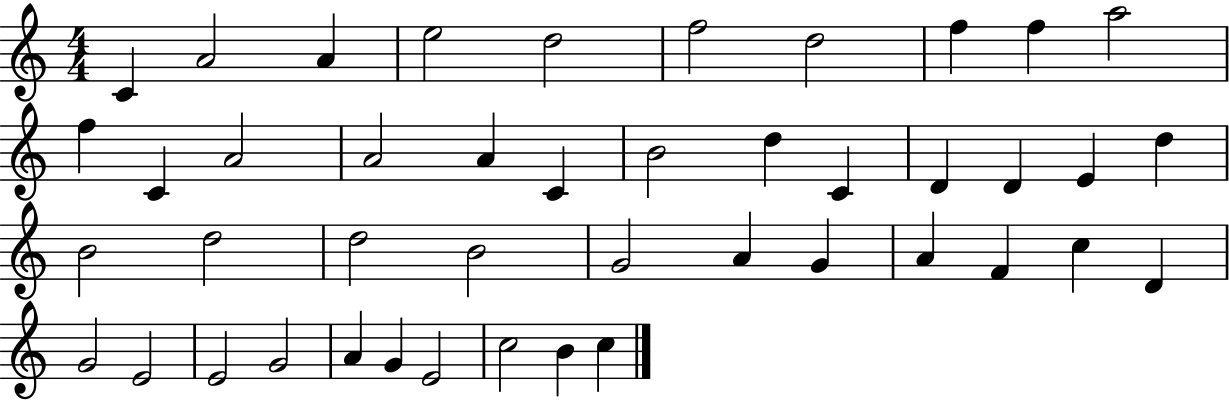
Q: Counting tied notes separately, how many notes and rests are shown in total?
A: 44